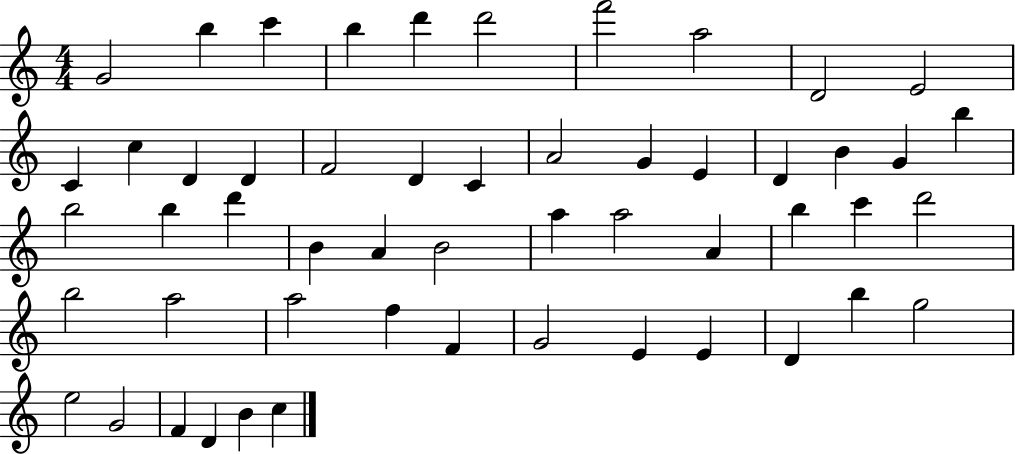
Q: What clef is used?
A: treble